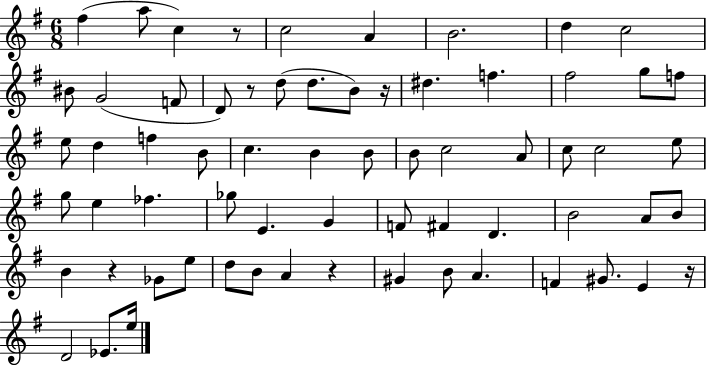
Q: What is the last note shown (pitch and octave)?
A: E5